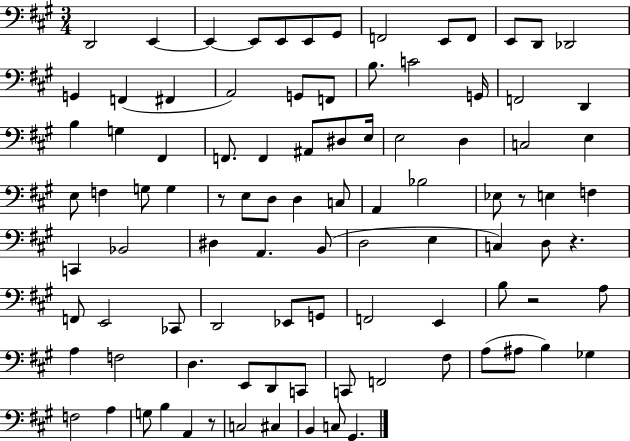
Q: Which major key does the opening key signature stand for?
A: A major